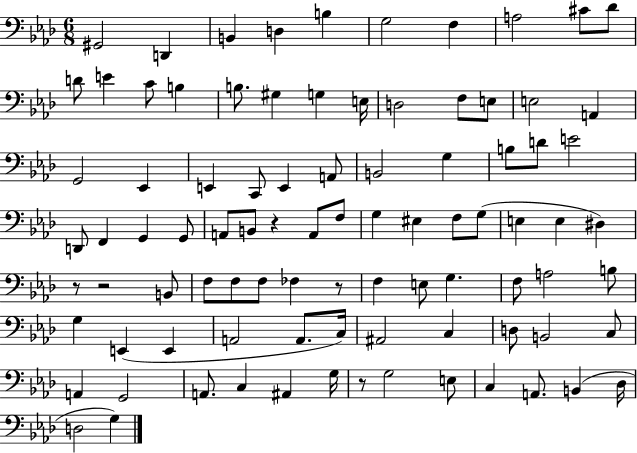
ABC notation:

X:1
T:
M:6/8
L:1/8
K:Ab clef=bass
^G,,4 =D,,2 | =B,,2 =D,2 =B,2 | G,4 F,2 | =A,4 ^C D |
=D =E2 C =B,2 | =B,3/2 ^G,2 =G,2 =E,/2 | =D,4 F, =E, | =E,4 =A,,2 |
G,,4 E,,2 | =E,,2 C,, =E,,2 =A,, | =B,,4 G,2 | =B, =D =E4 |
=D,, F,,2 G,,2 G,, | =A,, =B,, z2 =A,, F, | G,2 ^E,2 F, (G, | =E,2 =E,2 ^D,2) |
z z4 =B,, | F, F, F, _F,2 z | F,2 =E, G,3 | F, =A,4 =B, |
G,2 (=E,,2 =E,,2 | =A,,4 =A,,3/2 C,/2) | ^A,,4 C,2 | =D, =B,,4 C, |
=A,,2 G,,4 | =A,,3/2 C,2 ^A,,2 G,/2 | z G,4 =E, | C,2 =A,,3/2 (=B,,2 D,/2 |
=D,4 G,2) |]